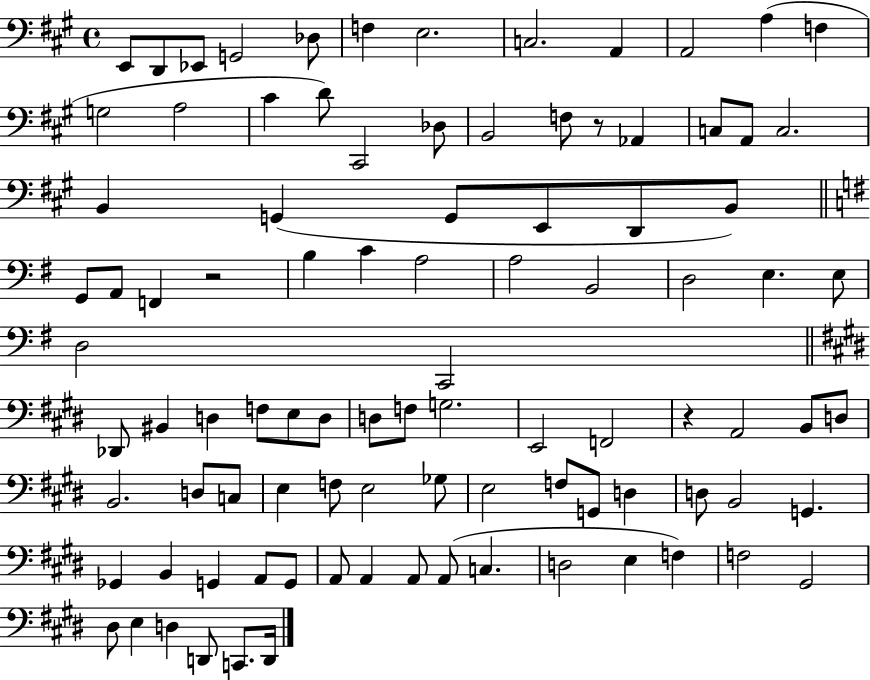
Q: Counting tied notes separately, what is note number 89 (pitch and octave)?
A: D3